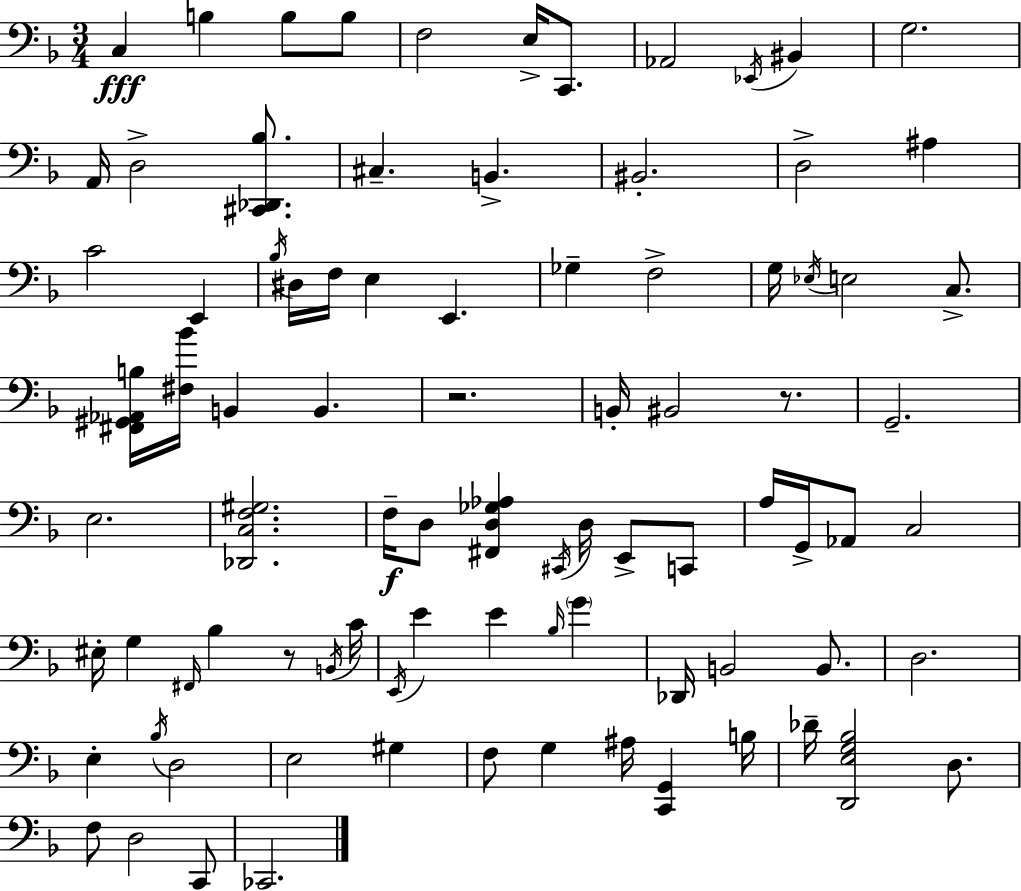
X:1
T:
M:3/4
L:1/8
K:F clef=bass
!fff!C,2 =B,2 =B, =B, | F,4 !accent!E,/2 C,,3/2 | _A,,4 {/_E,,/2} ^B,,2 | G,6 |
A,,/2 !accent!D,4 [^C,,_D,,B,]3/2 | !tenuto!^C,3 !accent!=B,,3 | .^B,,6 | !accent!D,4 ^A,2 |
C4 E,,2 | {/B,/2} ^D,/2 F,/2 E,2 E,,3 | !tenuto!_G,2 !accent!F,4 | G,/2 {/_E,/2} =E,4 !accent!C,3/2 |
[^F,,^G,,_A,,=B,]/2 [^F,_B]/2 =B,,2 =B,,3 | z6 | .=B,,/2 ^B,,4 z3/2 | !tenuto!G,,6 |
E,6 | [_D,,C,F,^G,]6 | !f!!tenuto!F,/2 D, [^F,,D,_G,_A,]2 {/^C,,/2} D,/2 !accent!E,, =C,, | A,/2 !accent!G,,/2 _A,, C,4 |
.^E,/2 G,2 {^F,,/2} B,2 z {/=B,,/2} C/2 | {/E,,/2} E2 E2 {B,/2} G2 | _D,,/2 =B,,4 =B,,3/2 | D,6 |
.E,2 {/B,/2} D,4 | E,4 ^G,2 | F, G,2 ^A,/2 [C,,G,,]2 =B,/2 | !tenuto!_D/2 [=D,,E,G,B,]4 =D,3/2 |
F, D,4 C,, | _C,,6 |]